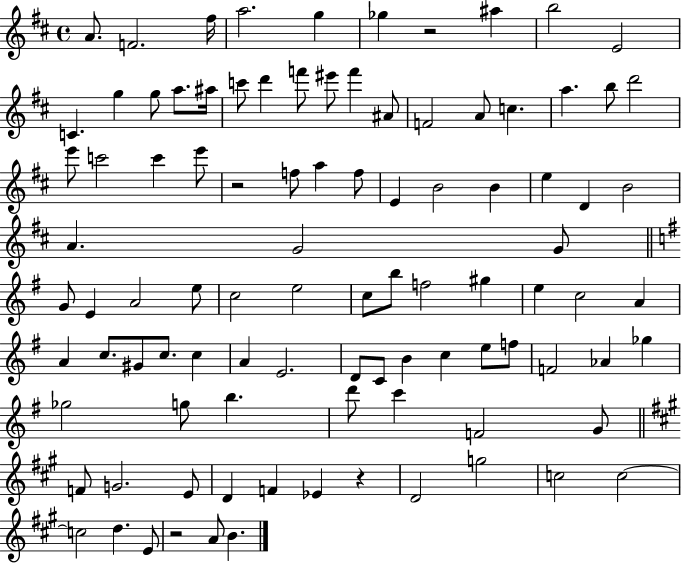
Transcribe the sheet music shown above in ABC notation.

X:1
T:
M:C
L:1/8
K:D
A3/2 =F6 ^f/2 | a6 g2 | _g2 z4 ^a2 | b4 E4 |
=C3 g2 g a3/2 ^a/2 | =c' d'2 =f' ^e' =f'2 ^A | =F4 A =c3 | a3 b d'4 |
e' =c'4 =c'2 e' | z4 =f a2 =f | E2 B4 B2 | e2 D2 B4 |
A3 G4 G ||
K:G
G E2 A4 e | c4 e4 | c b =f4 ^g2 | e2 c4 A2 |
A2 c3/2 ^G c3/2 c2 | A2 E6 | D C B2 c2 e =f | =F4 _A2 _g2 |
_g4 =g b3 | d' c'2 =F4 G ||
K:A
=F =G6 E | D2 =F2 _E2 z2 | D4 =g4 | =c4 =c4- |
=c4 d3 E | z4 A B3 |]